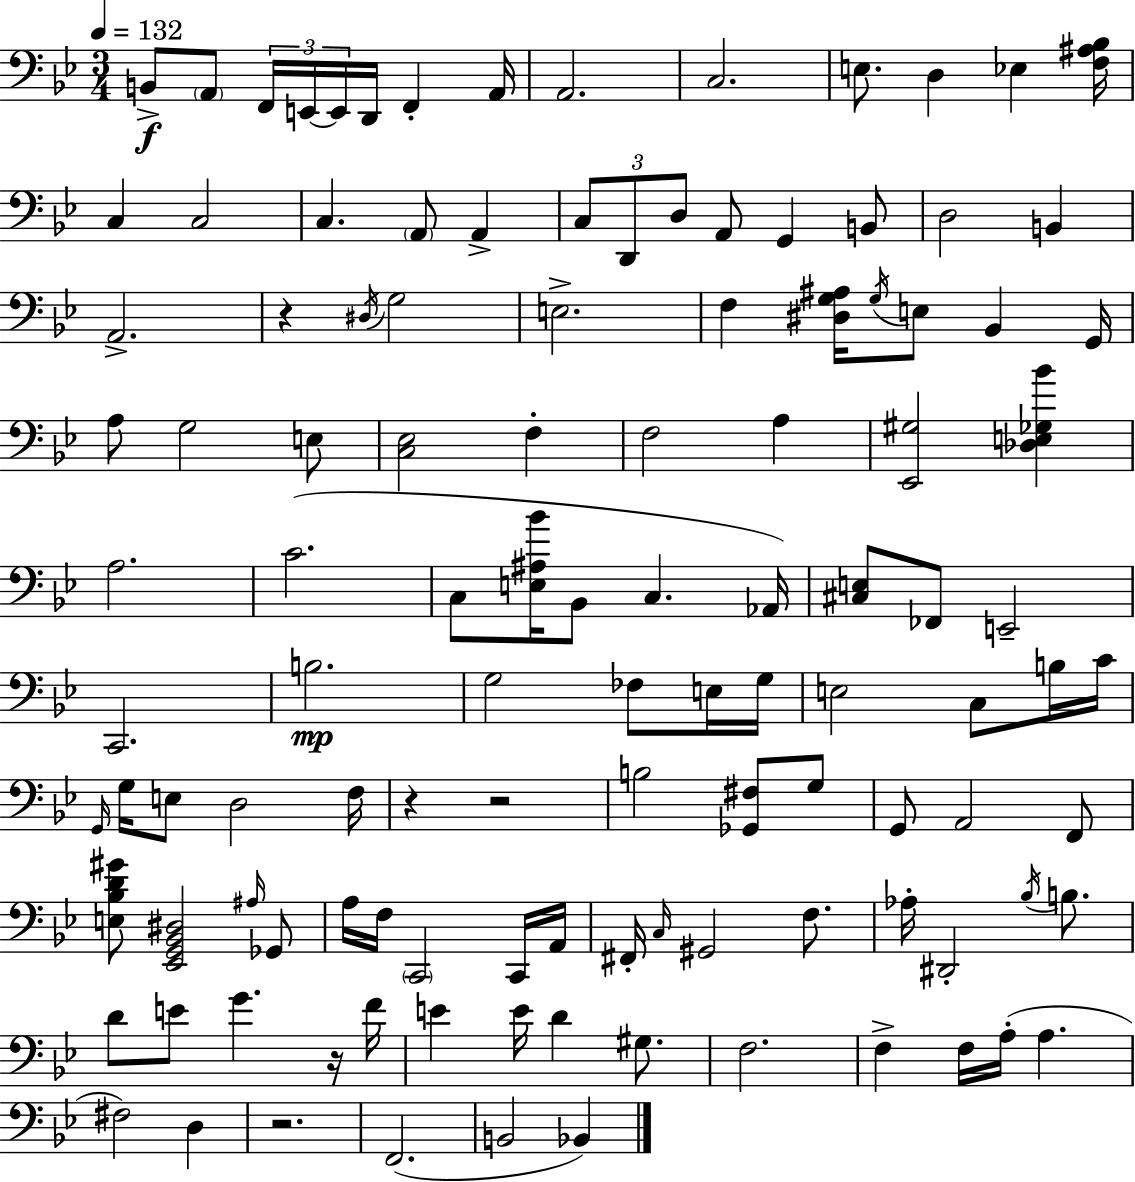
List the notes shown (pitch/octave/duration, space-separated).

B2/e A2/e 3(F2/s E2/s E2/s) D2/s F2/q A2/s A2/h. C3/h. E3/e. D3/q Eb3/q [F3,A#3,Bb3]/s C3/q C3/h C3/q. A2/e A2/q 3(C3/e D2/e D3/e) A2/e G2/q B2/e D3/h B2/q A2/h. R/q {D#3/s} G3/h E3/h. F3/q [D#3,G3,A#3]/s {G3/s} E3/e Bb2/q G2/s A3/e G3/h E3/e [C3,Eb3]/h F3/q F3/h A3/q [Eb2,G#3]/h [Db3,E3,Gb3,Bb4]/q A3/h. C4/h. C3/e [E3,A#3,Bb4]/s Bb2/e C3/q. Ab2/s [C#3,E3]/e Fb2/e E2/h C2/h. B3/h. G3/h Fb3/e E3/s G3/s E3/h C3/e B3/s C4/s {G2/s} G3/s E3/e D3/h F3/s R/q R/h B3/h [Gb2,F#3]/e G3/e G2/e A2/h F2/e [E3,Bb3,D4,G#4]/e [Eb2,G2,Bb2,D#3]/h {A#3/s} Gb2/e A3/s F3/s C2/h C2/s A2/s F#2/s {C3/s} G#2/h F3/e. Ab3/s D#2/h {Bb3/s} B3/e. D4/e E4/e G4/q. R/s F4/s E4/q E4/s D4/q G#3/e. F3/h. F3/q F3/s A3/s A3/q. F#3/h D3/q R/h. F2/h. B2/h Bb2/q